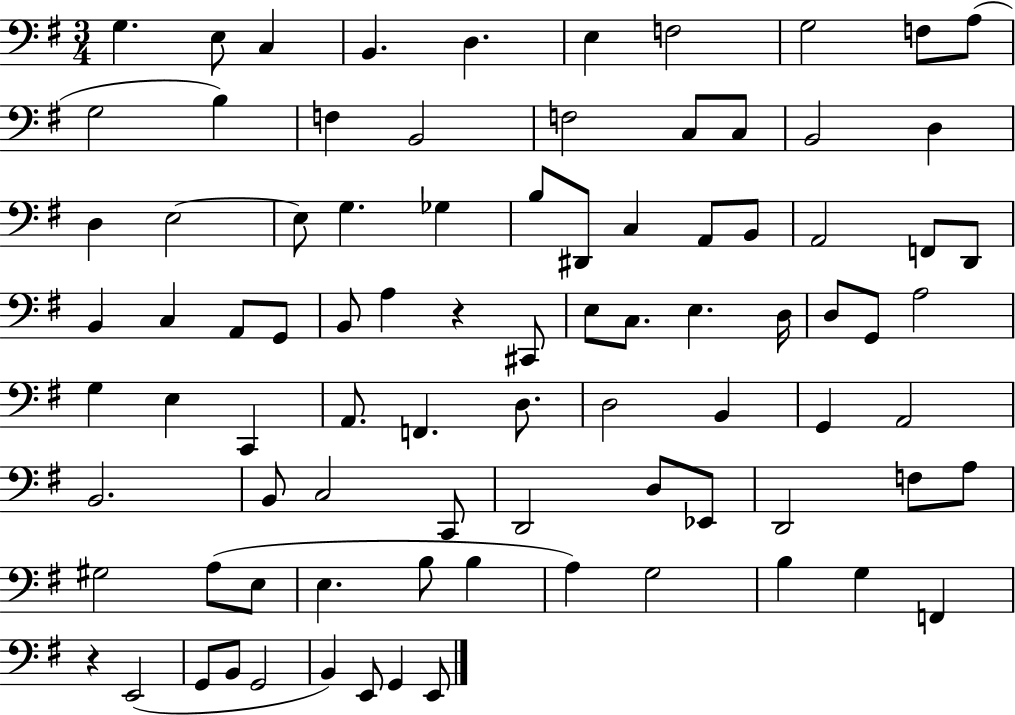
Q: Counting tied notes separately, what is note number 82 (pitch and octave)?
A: B2